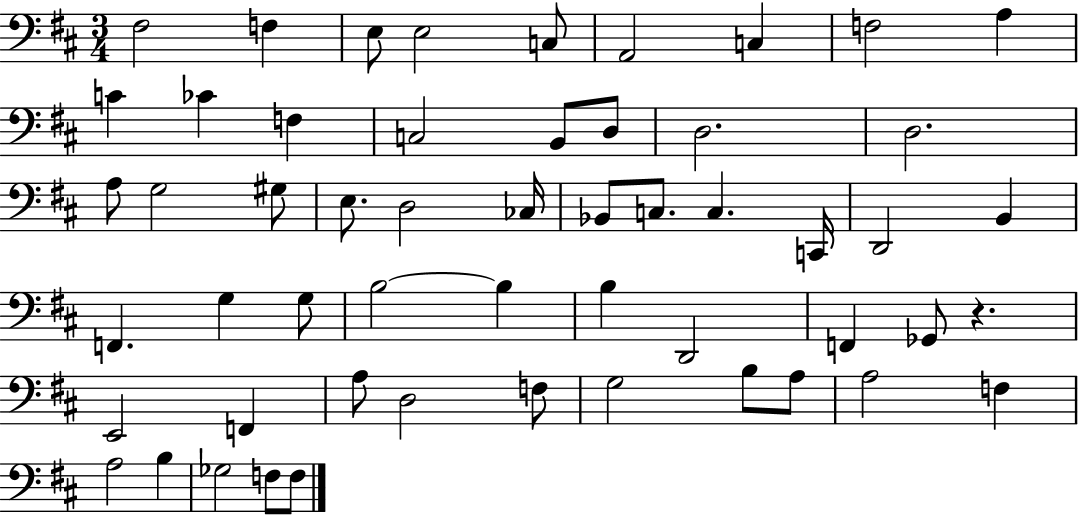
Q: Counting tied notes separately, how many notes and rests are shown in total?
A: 54